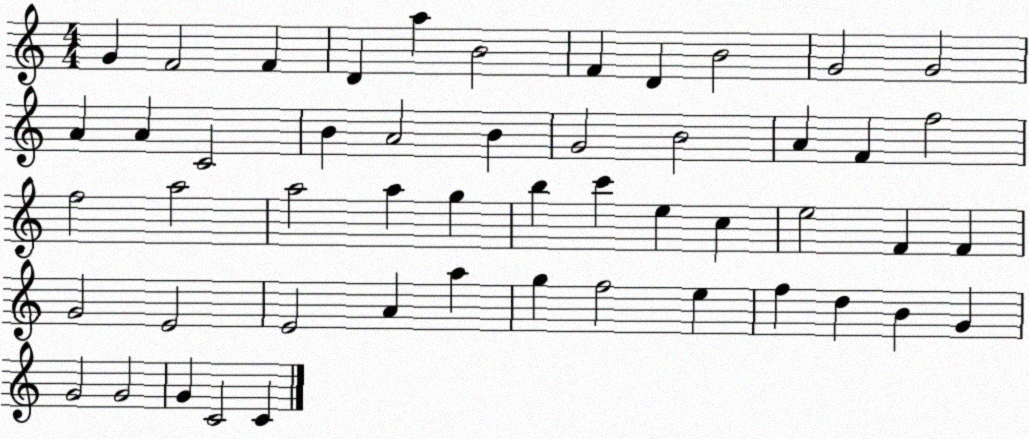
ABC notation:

X:1
T:
M:4/4
L:1/8
K:C
G2 F4 F2 | D2 a2 B4 | F2 D2 B4 | G4 G4 |
A2 A2 C4 | B2 A4 B2 | G4 B4 | A2 F2 f4 |
f4 a4 | a4 a2 g2 | b2 c'2 e2 c2 | e4 F2 F2 |
G4 E4 | E4 A2 a2 | g2 f4 e2 | f2 d2 B2 G2 |
G4 G4 | G2 C4 C2 |]